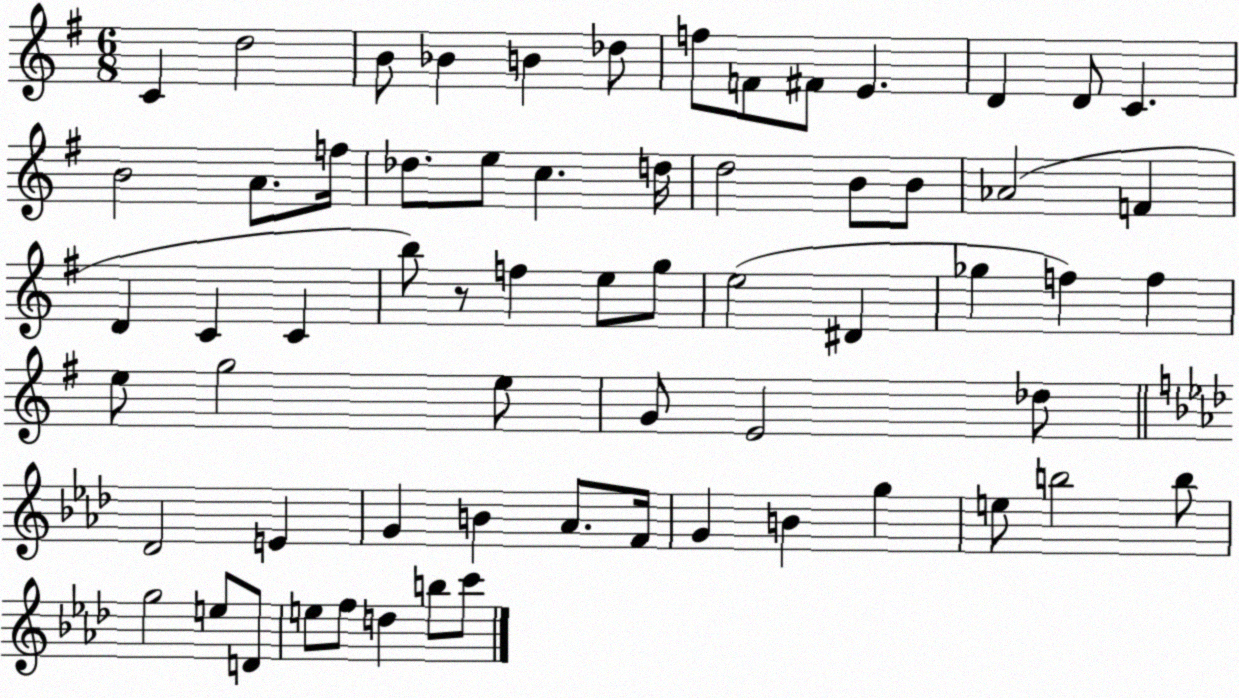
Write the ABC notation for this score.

X:1
T:
M:6/8
L:1/8
K:G
C2 d4 | B _B2 =B2 _d | =f =F ^F E3 | D2 D C3 |
B4 A3/2 =f/2 | _d3/2 e c3 =d/2 | d4 B B | (_A4 =F2 |
D2 C2 C2 | b) z =f2 e g | (e4 ^D2 | _g2 =f2) =f2 |
e g4 e | G E4 _d ||
K:Ab
D4 =E2 | G2 =B2 A3/2 F/2 | G2 =B2 g2 | =e =b4 =b |
g4 =e =D | =e f =d2 =b c' |]